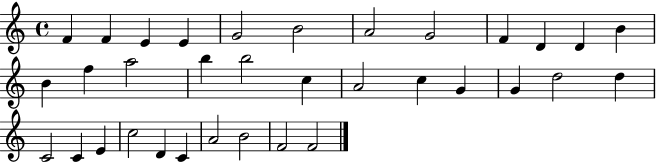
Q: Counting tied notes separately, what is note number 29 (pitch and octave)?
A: D4